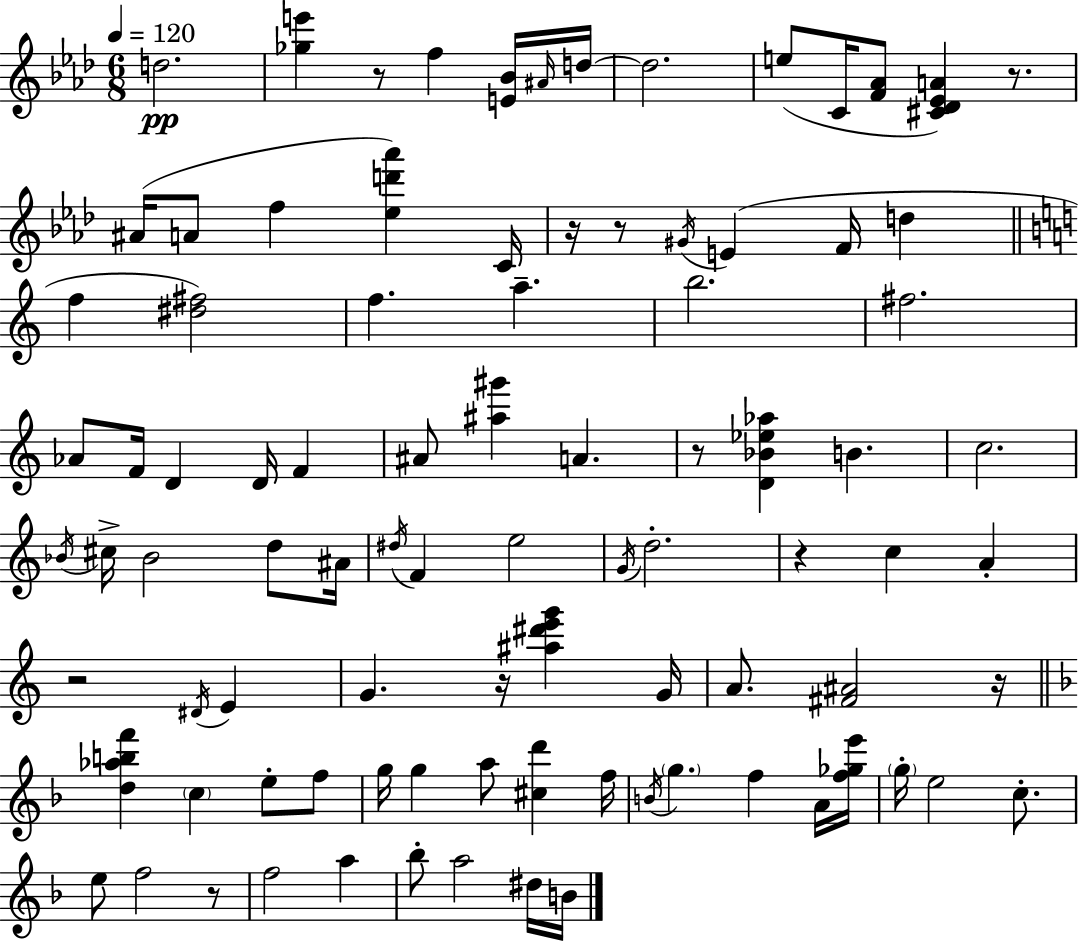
{
  \clef treble
  \numericTimeSignature
  \time 6/8
  \key f \minor
  \tempo 4 = 120
  d''2.\pp | <ges'' e'''>4 r8 f''4 <e' bes'>16 \grace { ais'16 } d''16~ | d''2. | e''8( c'16 <f' aes'>8 <cis' des' ees' a'>4) r8. | \break ais'16( a'8 f''4 <ees'' d''' aes'''>4) c'16 | r16 r8 \acciaccatura { gis'16 }( e'4 f'16 d''4 | \bar "||" \break \key c \major f''4 <dis'' fis''>2) | f''4. a''4.-- | b''2. | fis''2. | \break aes'8 f'16 d'4 d'16 f'4 | ais'8 <ais'' gis'''>4 a'4. | r8 <d' bes' ees'' aes''>4 b'4. | c''2. | \break \acciaccatura { bes'16 } cis''16-> bes'2 d''8 ais'16 | \acciaccatura { dis''16 } f'4 e''2 | \acciaccatura { g'16 } d''2.-. | r4 c''4 a'4-. | \break r2 \acciaccatura { dis'16 } e'4 | g'4. r16 <ais'' dis''' e''' g'''>4 g'16 | a'8. <fis' ais'>2 r16 | \bar "||" \break \key f \major <d'' aes'' b'' f'''>4 \parenthesize c''4 e''8-. f''8 | g''16 g''4 a''8 <cis'' d'''>4 f''16 | \acciaccatura { b'16 } \parenthesize g''4. f''4 a'16 <f'' ges'' e'''>16 | \parenthesize g''16-. e''2 c''8.-. | \break e''8 f''2 r8 | f''2 a''4 | bes''8-. a''2 dis''16 b'16 | \bar "|."
}